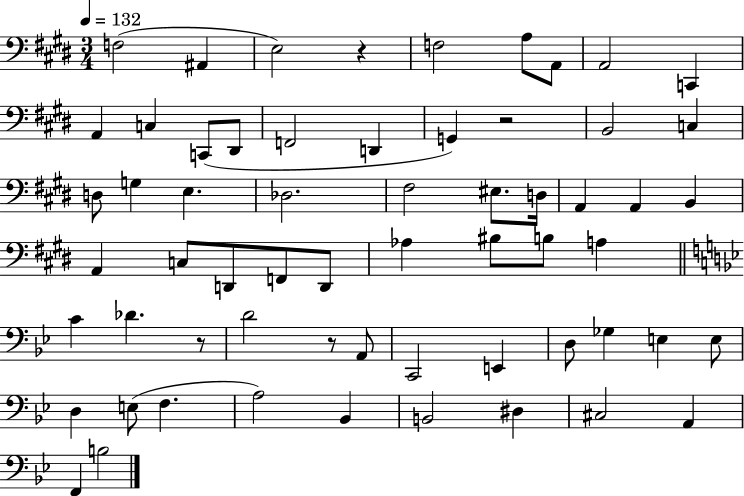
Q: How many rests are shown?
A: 4